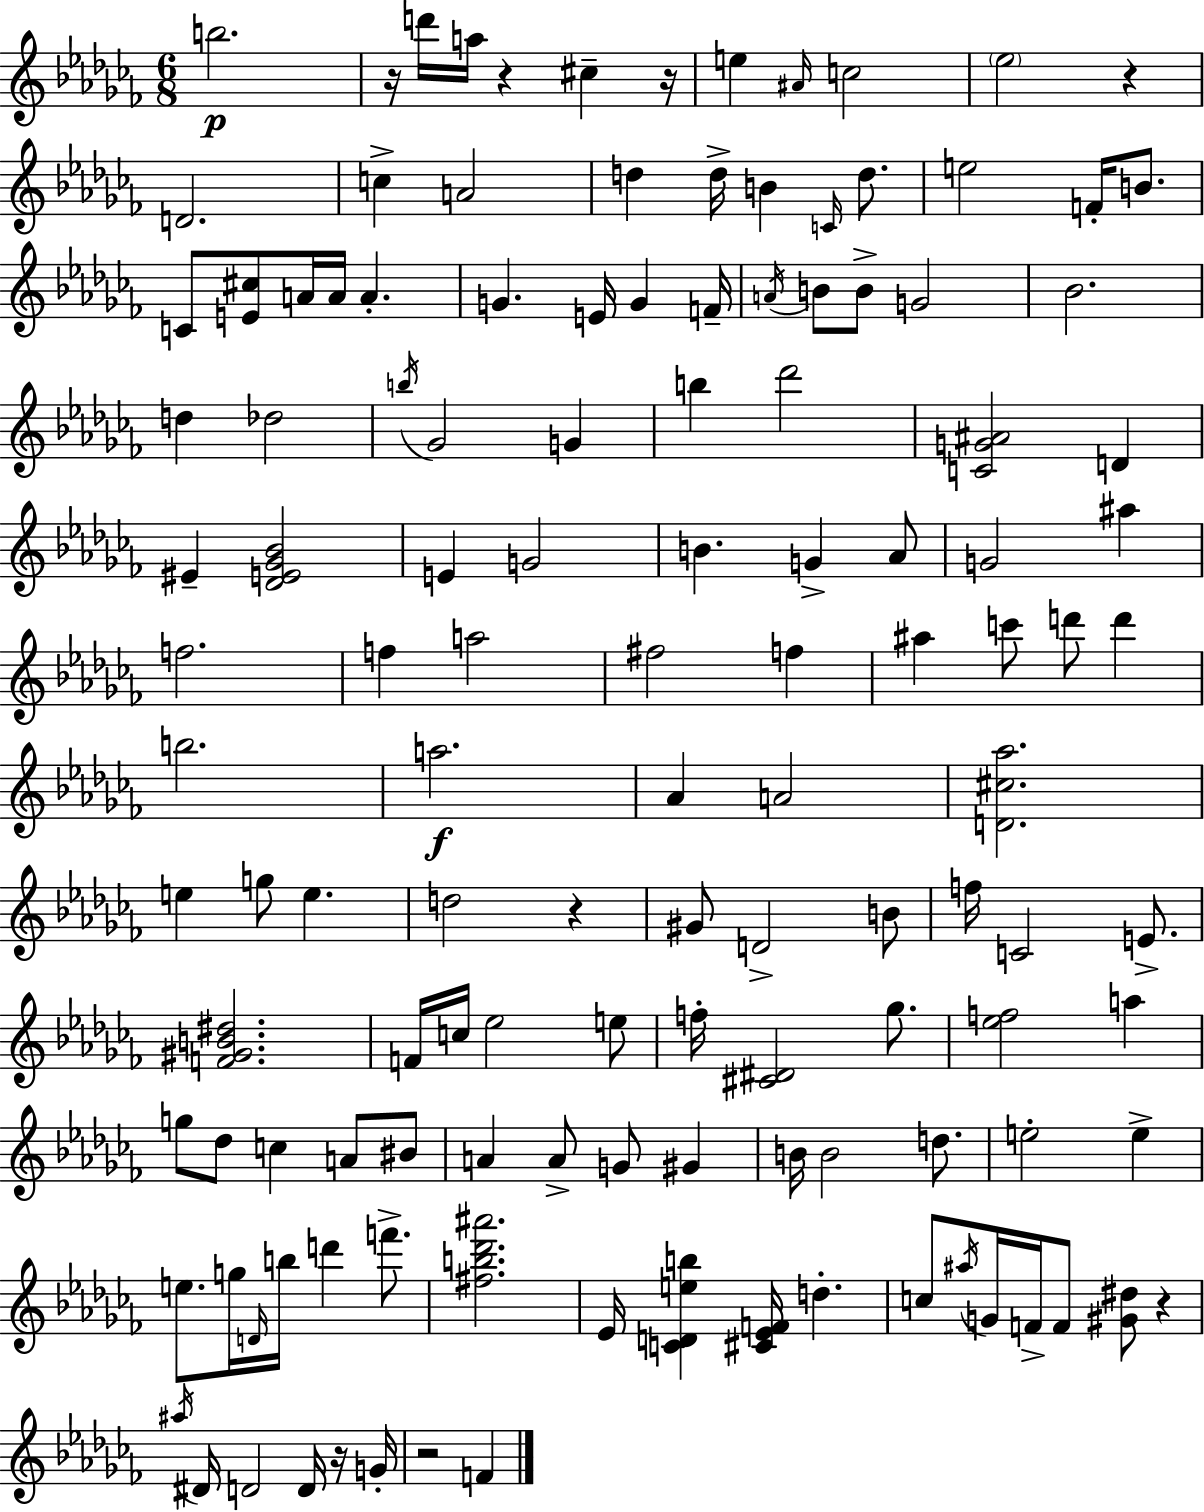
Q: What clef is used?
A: treble